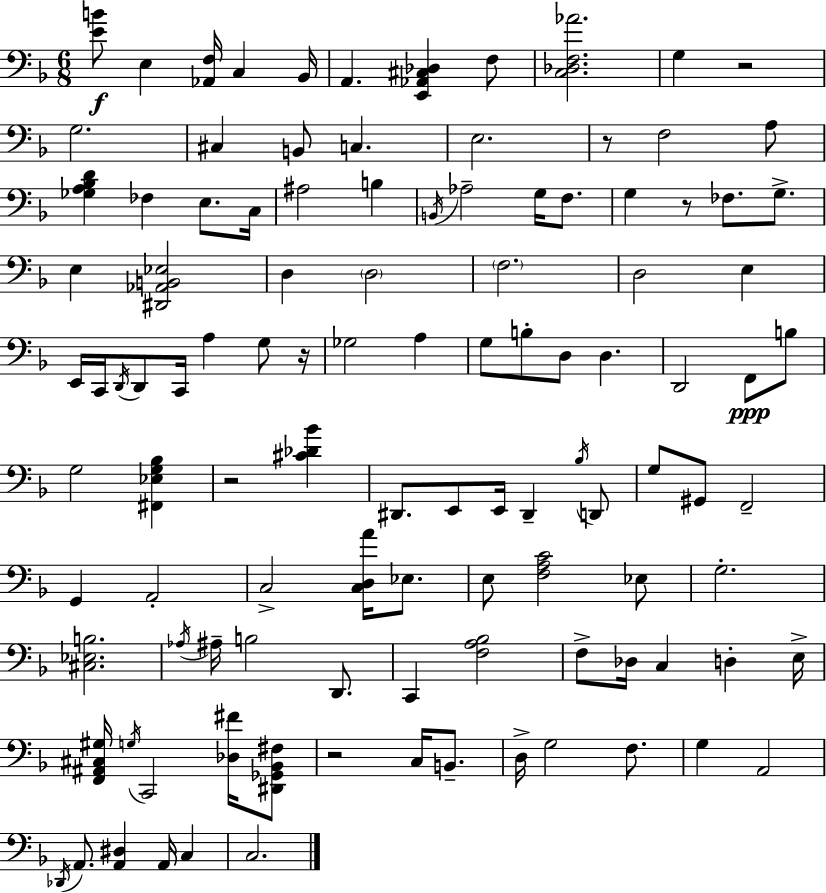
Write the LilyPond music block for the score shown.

{
  \clef bass
  \numericTimeSignature
  \time 6/8
  \key d \minor
  <e' b'>8\f e4 <aes, f>16 c4 bes,16 | a,4. <e, aes, cis des>4 f8 | <c des f aes'>2. | g4 r2 | \break g2. | cis4 b,8 c4. | e2. | r8 f2 a8 | \break <ges a bes d'>4 fes4 e8. c16 | ais2 b4 | \acciaccatura { b,16 } aes2-- g16 f8. | g4 r8 fes8. g8.-> | \break e4 <dis, aes, b, ees>2 | d4 \parenthesize d2 | \parenthesize f2. | d2 e4 | \break e,16 c,16 \acciaccatura { d,16 } d,8 c,16 a4 g8 r16 | ges2 a4 | g8 b8-. d8 d4. | d,2 f,8\ppp b8 | \break g2 <fis, ees g bes>4 | r2 <cis' des' bes'>4 | dis,8. e,8 e,16 dis,4-- \acciaccatura { bes16 } d,8 | g8 gis,8 f,2-- | \break g,4 a,2-. | c2-> <c d a'>16 ees8. | e8 <f a c'>2 ees8 | g2.-. | \break <cis ees b>2. | \acciaccatura { aes16 } ais16-- b2 d,8. | c,4 <f a bes>2 | f8-> des16 c4 d4-. e16-> | \break <f, ais, cis gis>16 \acciaccatura { g16 } c,2 <des fis'>16 <dis, ges, bes, fis>8 | r2 c16 b,8.-- | d16-> g2 f8. | g4 a,2 | \break \acciaccatura { des,16 } a,8. <a, dis>4 a,16 c4 | c2. | \bar "|."
}